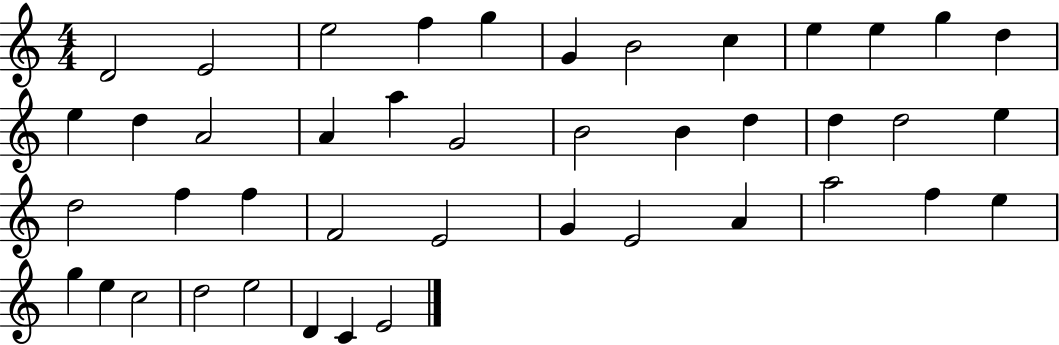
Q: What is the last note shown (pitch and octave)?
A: E4